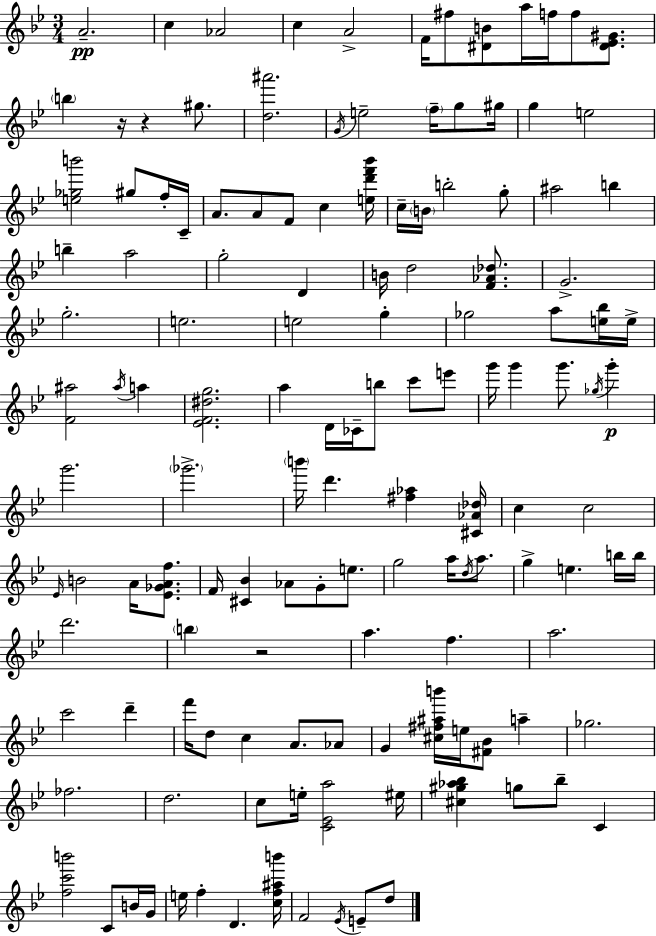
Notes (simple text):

A4/h. C5/q Ab4/h C5/q A4/h F4/s F#5/e [D#4,B4]/e A5/s F5/s F5/e [D#4,Eb4,G#4]/e. B5/q R/s R/q G#5/e. [D5,A#6]/h. {G4/s} E5/h F5/s G5/e G#5/s G5/q E5/h [E5,Gb5,B6]/h G#5/e F5/s C4/s A4/e. A4/e F4/e C5/q [E5,D6,F6,Bb6]/s C5/s B4/s B5/h G5/e A#5/h B5/q B5/q A5/h G5/h D4/q B4/s D5/h [F4,Ab4,Db5]/e. G4/h. G5/h. E5/h. E5/h G5/q Gb5/h A5/e [E5,Bb5]/s E5/s [F4,A#5]/h {A#5/s} A5/q [Eb4,F4,D#5,G5]/h. A5/q D4/s Cb4/s B5/e C6/e E6/e G6/s G6/q G6/e. {Gb5/s} G6/q G6/h. Gb6/h. B6/s D6/q. [F#5,Ab5]/q [C#4,Ab4,Db5]/s C5/q C5/h {Eb4/s} B4/h A4/s [Eb4,Gb4,A4,F5]/e. F4/s [C#4,Bb4]/q Ab4/e G4/e E5/e. G5/h A5/s {D5/s} A5/e. G5/q E5/q. B5/s B5/s D6/h. B5/q R/h A5/q. F5/q. A5/h. C6/h D6/q F6/s D5/e C5/q A4/e. Ab4/e G4/q [C#5,F#5,A#5,B6]/s E5/s [F#4,Bb4]/e A5/q Gb5/h. Fb5/h. D5/h. C5/e E5/s [C4,Eb4,A5]/h E#5/s [C#5,G#5,Ab5,Bb5]/q G5/e Bb5/e C4/q [F5,C6,B6]/h C4/e B4/s G4/s E5/s F5/q D4/q. [C5,F5,A#5,B6]/s F4/h {Eb4/s} E4/e D5/e